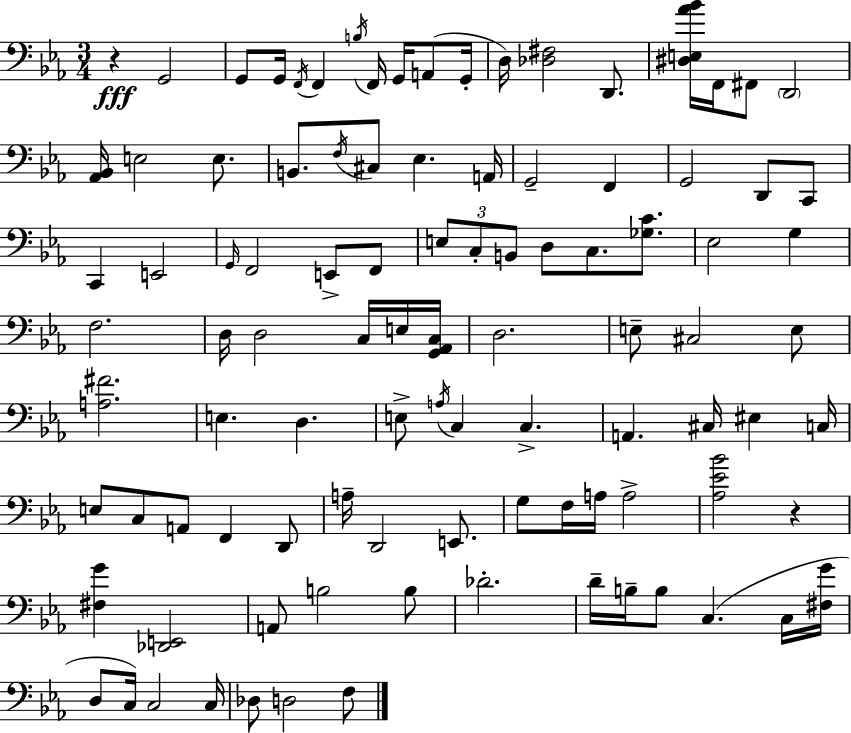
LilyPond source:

{
  \clef bass
  \numericTimeSignature
  \time 3/4
  \key ees \major
  r4\fff g,2 | g,8 g,16 \acciaccatura { f,16 } f,4 \acciaccatura { b16 } f,16 g,16 a,8( g,16-. | d16) <des fis>2 d,8. | <dis e aes' bes'>16 f,16 fis,8 \parenthesize d,2 | \break <aes, bes,>16 e2 e8. | b,8. \acciaccatura { f16 } cis8 ees4. a,16 | g,2-- f,4 | g,2 d,8 c,8 | \break c,4 e,2 | \grace { g,16 } f,2 e,8-> f,8 | \tuplet 3/2 { e8 c8-. b,8 } d8 c8. <ges c'>8. | ees2 g4 | \break f2. | d16 d2 c16 e16 <g, aes, c>16 | d2. | e8-- cis2 e8 | \break <a fis'>2. | e4. d4. | e8-> \acciaccatura { a16 } c4 c4.-> | a,4. cis16 eis4 c16 | \break e8 c8 a,8 f,4 d,8 | a16-- d,2 e,8. | g8 f16 a16 a2-> | <aes ees' bes'>2 r4 | \break <fis g'>4 <des, e,>2 | a,8 b2 b8 | des'2.-. | d'16-- b16-- b8 c4.( c16 <fis g'>16 | \break d8 c16) c2 c16 | des8 d2 f8 | \bar "|."
}